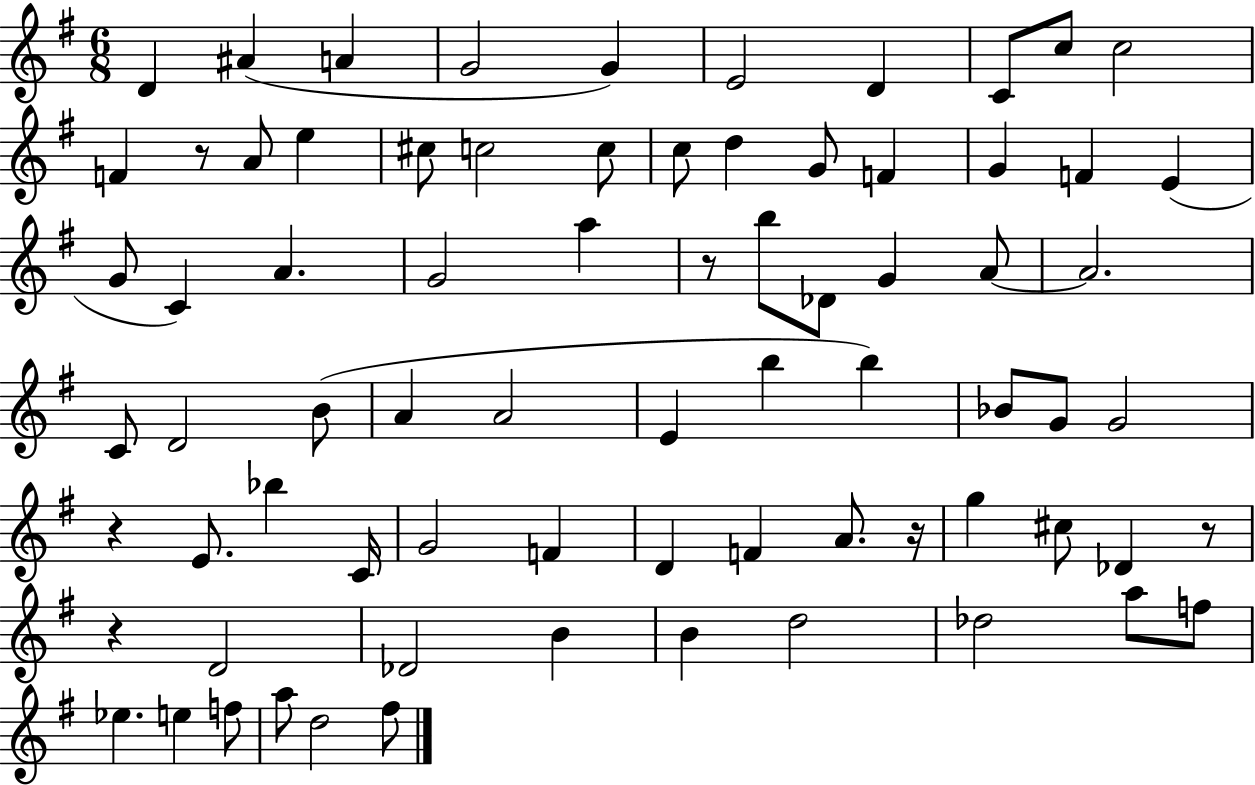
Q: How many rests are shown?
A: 6